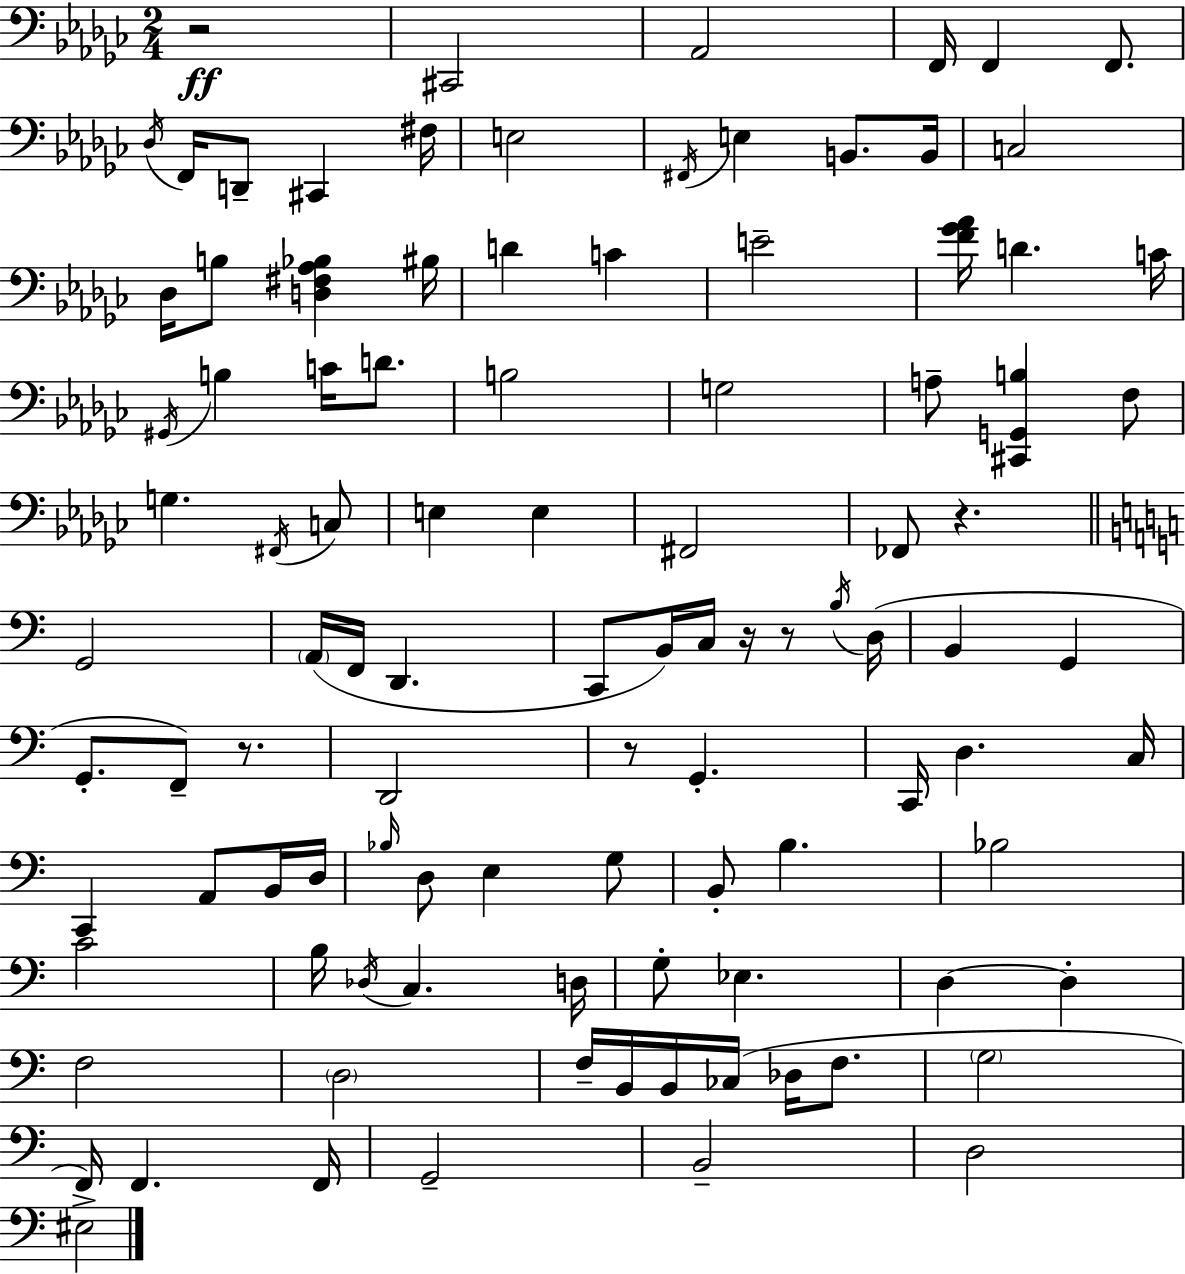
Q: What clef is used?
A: bass